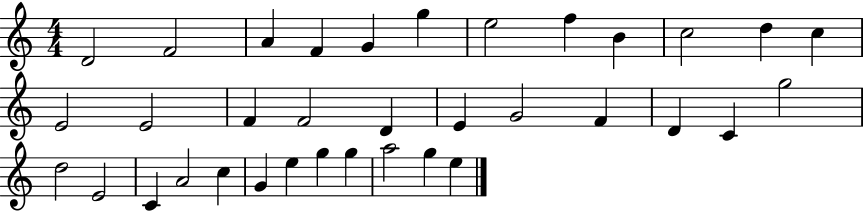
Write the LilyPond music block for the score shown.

{
  \clef treble
  \numericTimeSignature
  \time 4/4
  \key c \major
  d'2 f'2 | a'4 f'4 g'4 g''4 | e''2 f''4 b'4 | c''2 d''4 c''4 | \break e'2 e'2 | f'4 f'2 d'4 | e'4 g'2 f'4 | d'4 c'4 g''2 | \break d''2 e'2 | c'4 a'2 c''4 | g'4 e''4 g''4 g''4 | a''2 g''4 e''4 | \break \bar "|."
}